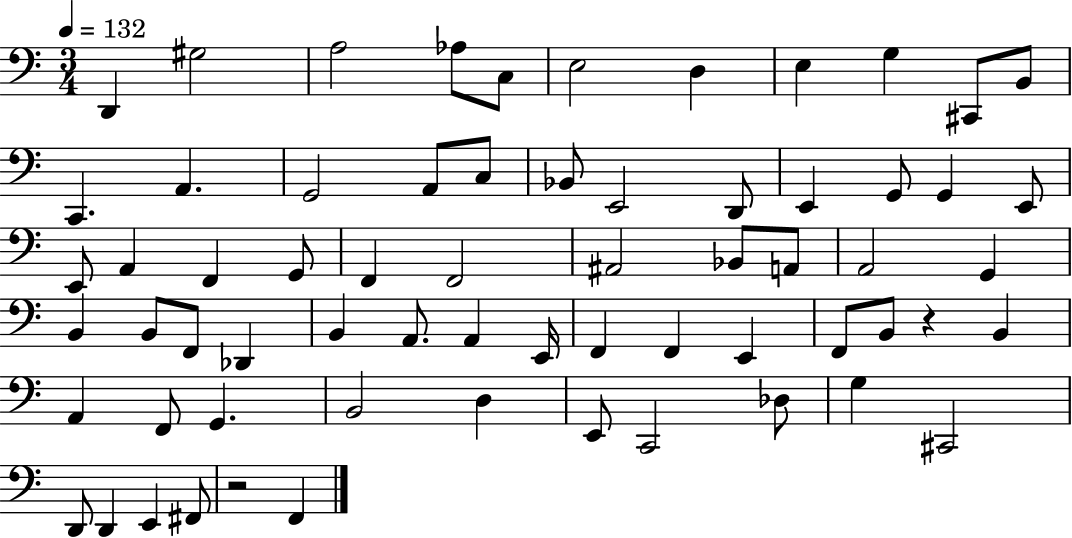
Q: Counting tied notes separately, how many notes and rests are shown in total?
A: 65